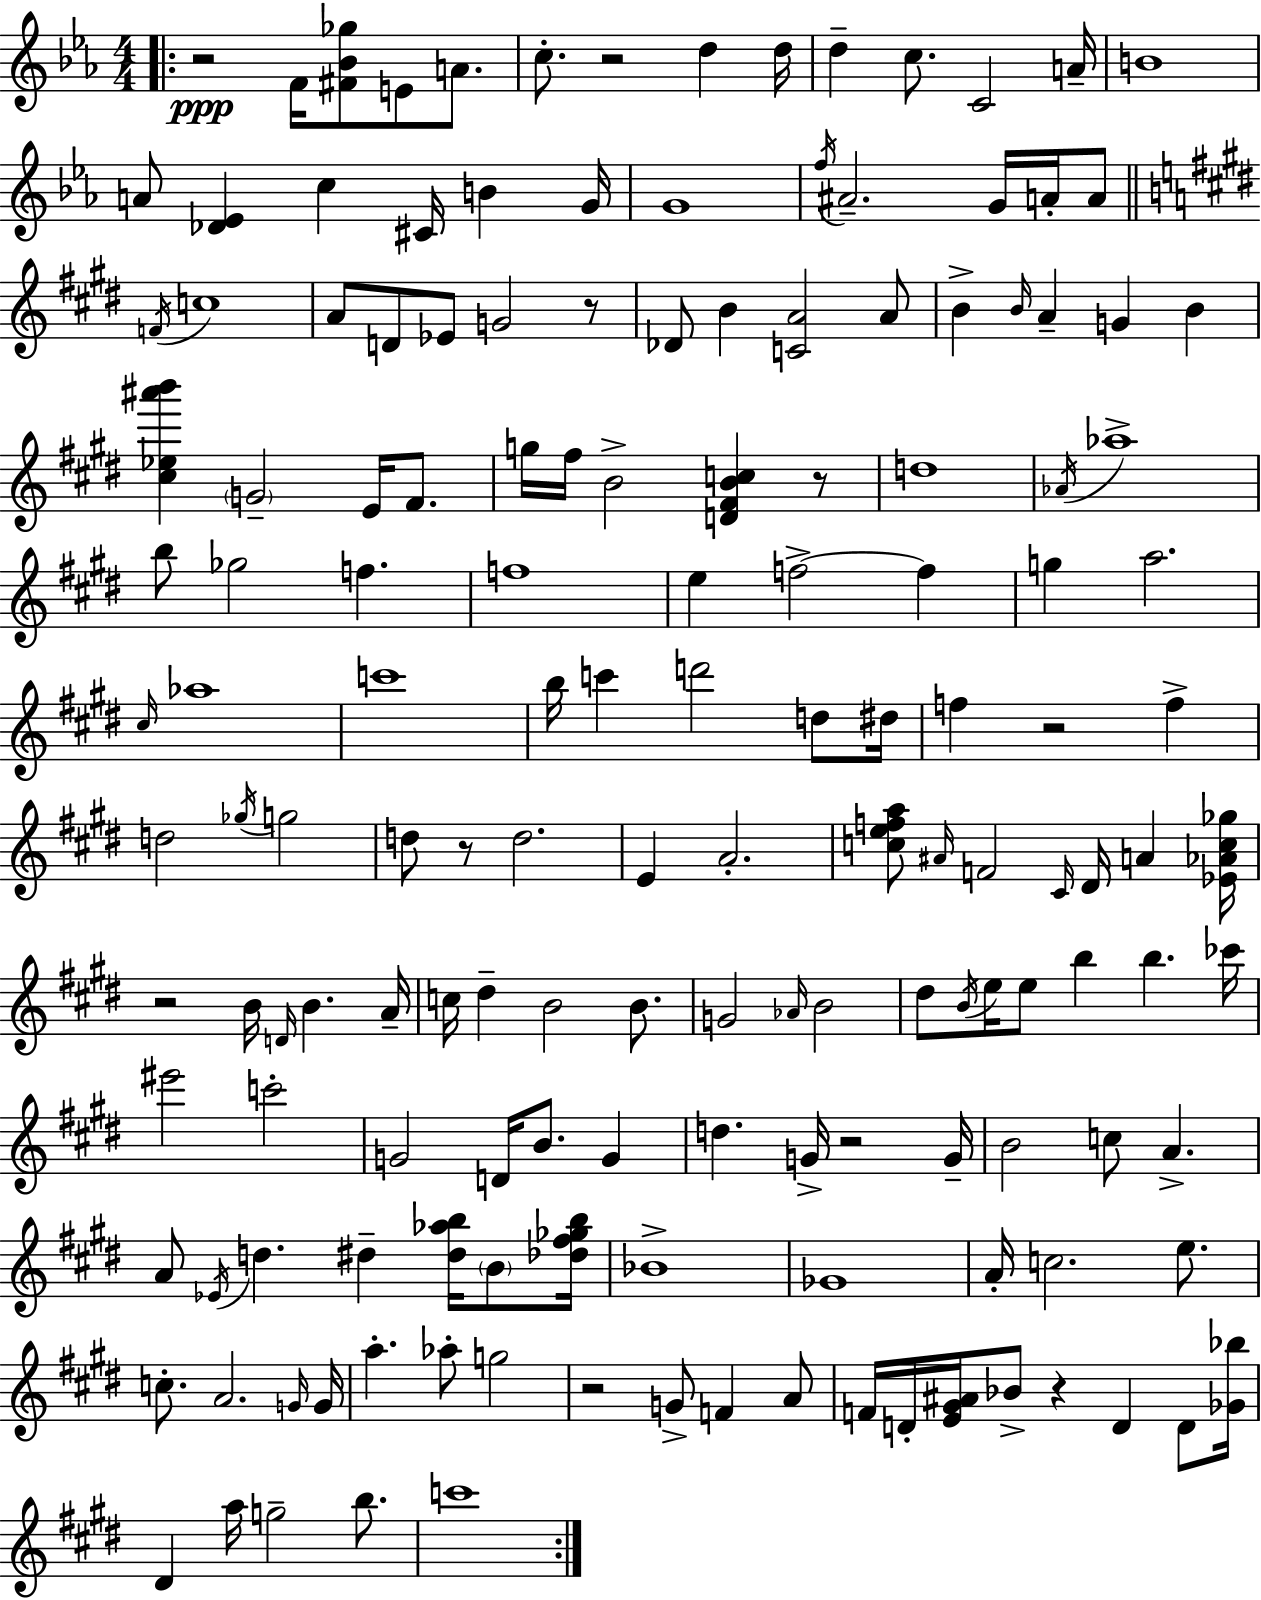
R/h F4/s [F#4,Bb4,Gb5]/e E4/e A4/e. C5/e. R/h D5/q D5/s D5/q C5/e. C4/h A4/s B4/w A4/e [Db4,Eb4]/q C5/q C#4/s B4/q G4/s G4/w {F5/s} A#4/h. G4/s A4/s A4/e {F4/s} C5/w A4/e D4/e Eb4/e G4/h R/e Db4/e B4/q [C4,A4]/h A4/e B4/q {B4/s} A4/q G4/q B4/q [C#5,Eb5,A#6,B6]/q G4/h E4/s F#4/e. G5/s F#5/s B4/h [D4,F#4,B4,C5]/q R/e D5/w {Ab4/s} Ab5/w B5/e Gb5/h F5/q. F5/w E5/q F5/h F5/q G5/q A5/h. {C#5/s} Ab5/w C6/w B5/s C6/q D6/h D5/e D#5/s F5/q R/h F5/q D5/h {Gb5/s} G5/h D5/e R/e D5/h. E4/q A4/h. [C5,E5,F5,A5]/e {A#4/s} F4/h {C#4/s} D#4/s A4/q [Eb4,Ab4,C5,Gb5]/s R/h B4/s {D4/s} B4/q. A4/s C5/s D#5/q B4/h B4/e. G4/h {Ab4/s} B4/h D#5/e {B4/s} E5/s E5/e B5/q B5/q. Cb6/s E#6/h C6/h G4/h D4/s B4/e. G4/q D5/q. G4/s R/h G4/s B4/h C5/e A4/q. A4/e {Eb4/s} D5/q. D#5/q [D#5,Ab5,B5]/s B4/e [Db5,F#5,Gb5,B5]/s Bb4/w Gb4/w A4/s C5/h. E5/e. C5/e. A4/h. {G4/s} G4/s A5/q. Ab5/e G5/h R/h G4/e F4/q A4/e F4/s D4/s [E4,G#4,A#4]/s Bb4/e R/q D4/q D4/e [Gb4,Bb5]/s D#4/q A5/s G5/h B5/e. C6/w